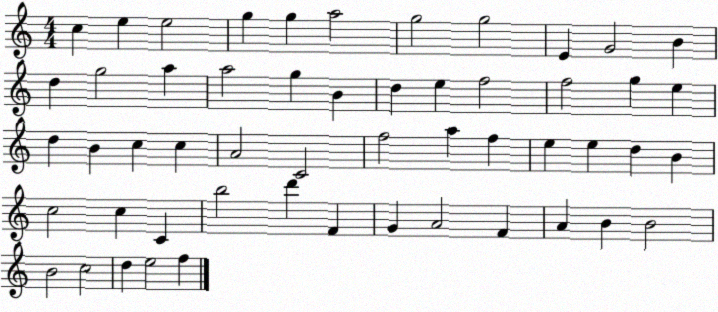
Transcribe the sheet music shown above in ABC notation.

X:1
T:
M:4/4
L:1/8
K:C
c2 e2 e4 | g2 g2 a4 | g4 g4 | E2 G4 B2 |
d2 g4 a2 | a4 g2 B2 | d2 e2 f4 | f4 g2 e2 |
d2 B2 c2 c2 | A4 C4 | f4 a2 f2 | e2 e2 d2 B2 |
c4 c2 C2 | b4 d'2 F2 | G2 A4 F2 | A2 B2 B4 |
B4 c4 | d2 e4 f2 |]